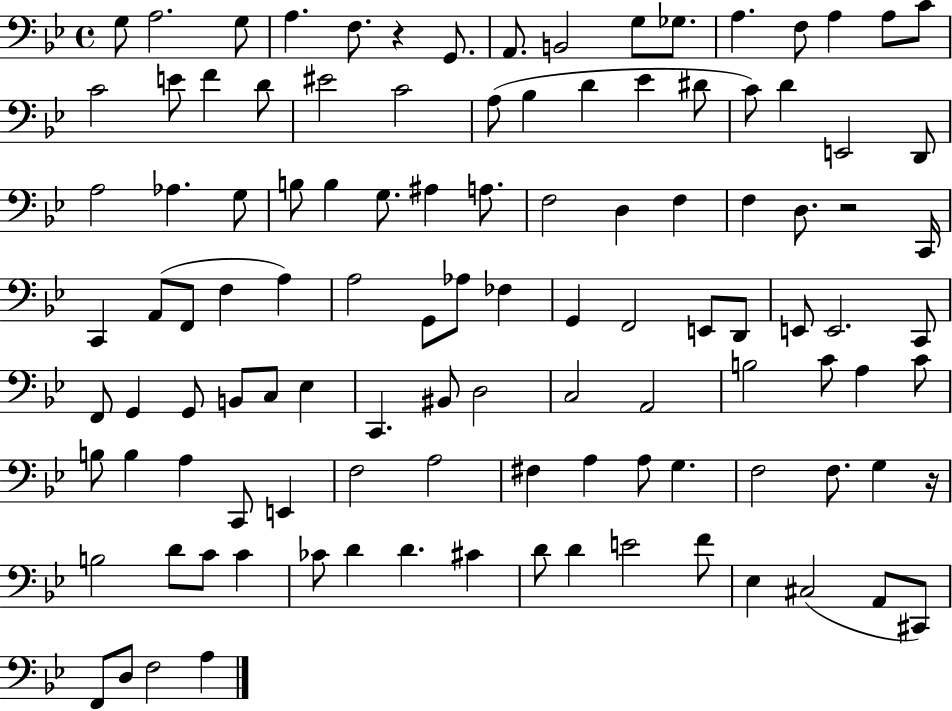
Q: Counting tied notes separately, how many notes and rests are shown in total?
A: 112